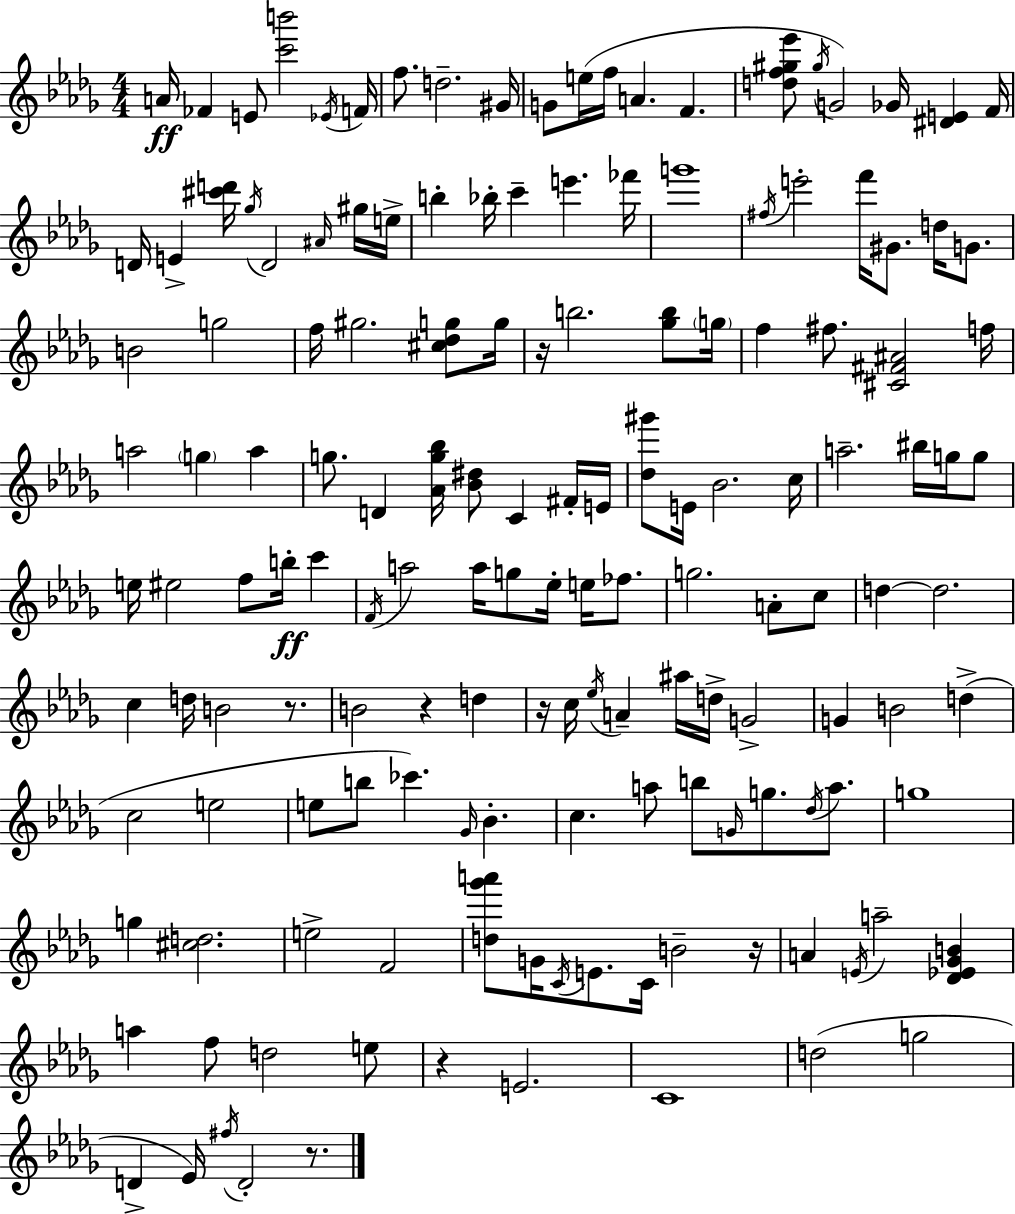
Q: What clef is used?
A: treble